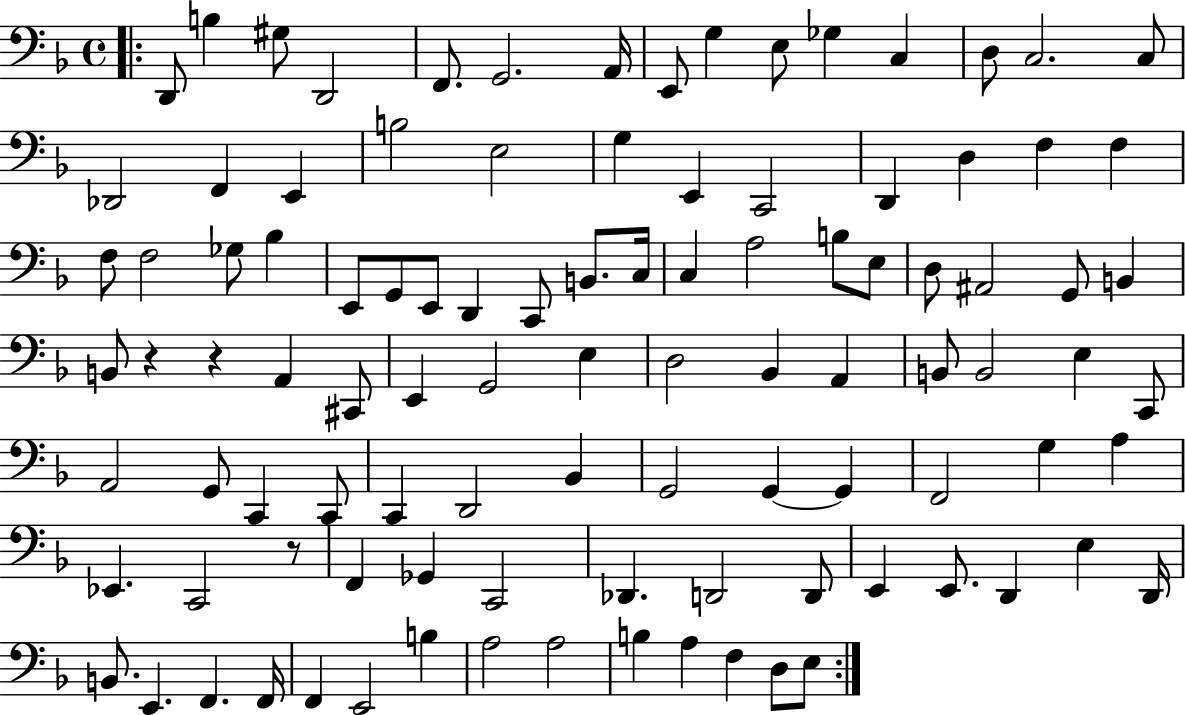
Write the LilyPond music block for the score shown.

{
  \clef bass
  \time 4/4
  \defaultTimeSignature
  \key f \major
  \repeat volta 2 { \bar ".|:" d,8 b4 gis8 d,2 | f,8. g,2. a,16 | e,8 g4 e8 ges4 c4 | d8 c2. c8 | \break des,2 f,4 e,4 | b2 e2 | g4 e,4 c,2 | d,4 d4 f4 f4 | \break f8 f2 ges8 bes4 | e,8 g,8 e,8 d,4 c,8 b,8. c16 | c4 a2 b8 e8 | d8 ais,2 g,8 b,4 | \break b,8 r4 r4 a,4 cis,8 | e,4 g,2 e4 | d2 bes,4 a,4 | b,8 b,2 e4 c,8 | \break a,2 g,8 c,4 c,8 | c,4 d,2 bes,4 | g,2 g,4~ g,4 | f,2 g4 a4 | \break ees,4. c,2 r8 | f,4 ges,4 c,2 | des,4. d,2 d,8 | e,4 e,8. d,4 e4 d,16 | \break b,8. e,4. f,4. f,16 | f,4 e,2 b4 | a2 a2 | b4 a4 f4 d8 e8 | \break }
}